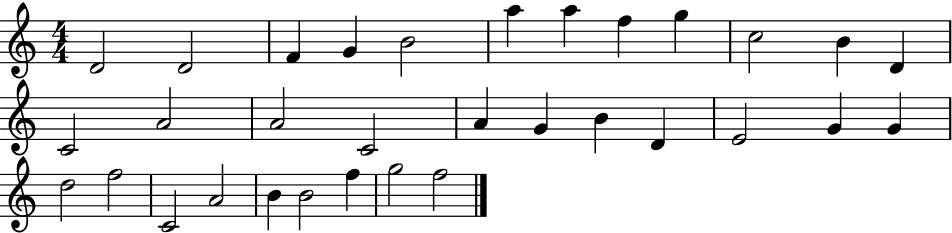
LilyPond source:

{
  \clef treble
  \numericTimeSignature
  \time 4/4
  \key c \major
  d'2 d'2 | f'4 g'4 b'2 | a''4 a''4 f''4 g''4 | c''2 b'4 d'4 | \break c'2 a'2 | a'2 c'2 | a'4 g'4 b'4 d'4 | e'2 g'4 g'4 | \break d''2 f''2 | c'2 a'2 | b'4 b'2 f''4 | g''2 f''2 | \break \bar "|."
}